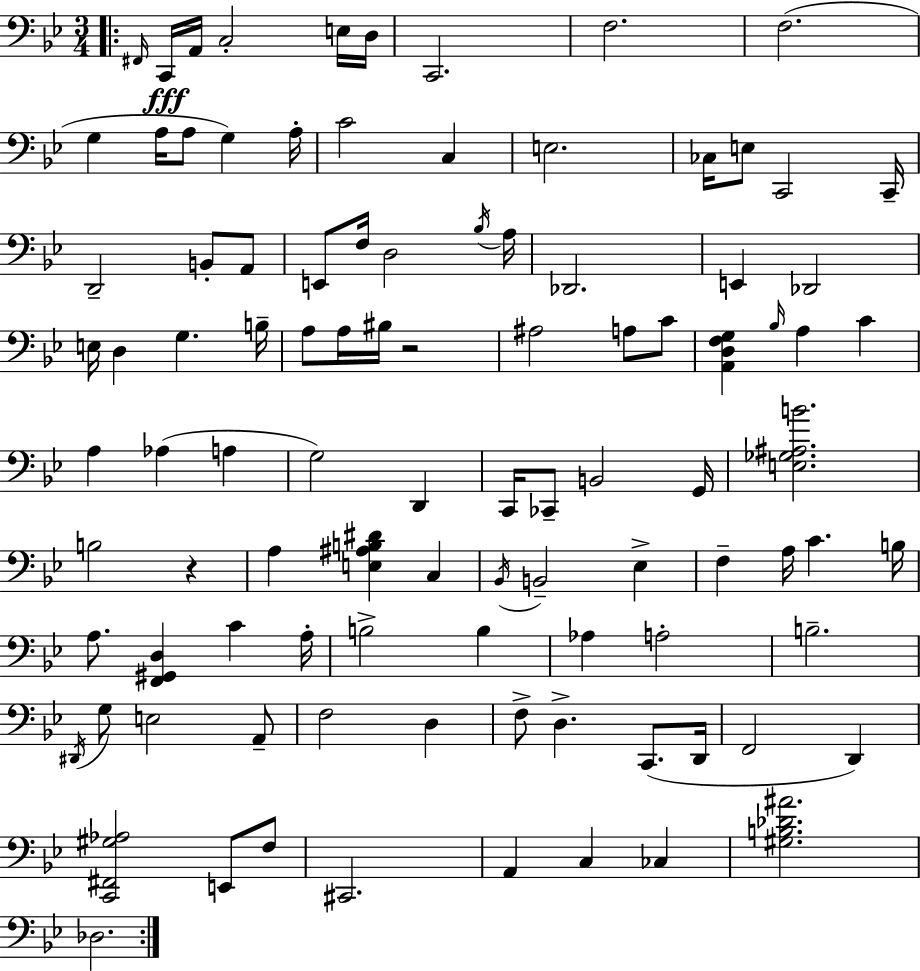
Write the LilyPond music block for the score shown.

{
  \clef bass
  \numericTimeSignature
  \time 3/4
  \key g \minor
  \repeat volta 2 { \bar ".|:" \grace { fis,16 }\fff c,16 a,16 c2-. e16 d16 | c,2. | f2. | f2.( | \break g4 a16 a8 g4) a16-. | c'2 c4 | e2. | ces16 e8 c,2 c,16-- | \break d,2-- b,8-. a,8 | e,8 f16 d2 \acciaccatura { bes16 } a16 | des,2. | e,4 des,2 | \break e16 d4 g4. b16-- | a8 a16 bis16 r2 | ais2 a8 c'8 | <a, d f g>4 \grace { bes16 } a4 c'4 | \break a4 aes4( a4 | g2) d,4 | c,16 ces,8-- b,2 g,16 | <e ges ais b'>2. | \break b2 r4 | a4 <e ais b dis'>4 c4 | \acciaccatura { bes,16 } b,2-- ees4-> | f4-- a16 c'4. b16 | \break a8. <f, gis, d>4 c'4 a16-. | b2-> b4 | aes4 a2-. | b2.-- | \break \acciaccatura { dis,16 } g8 e2 a,8-- | f2 d4 | f8-> d4.-> c,8.( d,16 | f,2 d,4) | \break <c, fis, gis aes>2 e,8 f8 | cis,2. | a,4 c4 ces4 | <gis b des' ais'>2. | \break des2. | }
}